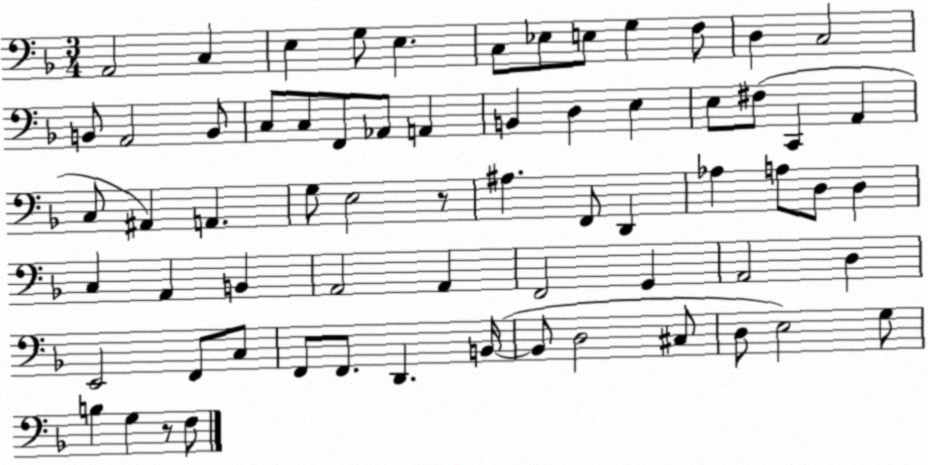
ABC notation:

X:1
T:
M:3/4
L:1/8
K:F clef=bass
A,,4 C,2 | E,2 G, E,3 | C, _E, =E, G,2 F, | D,2 C,4 |
=B,, A,,4 =B,, | C, C, F,, _A,, =A,,2 | =B,,2 D,2 E,2 | E, (^F, C,,2 A,,2 |
C, ^A,,2) =A,,3 | G, E,4 z | ^A,3 F,, D,,2 | _A,2 =A, D, D,2 |
C,2 A,,2 =B,,2 | A,,4 A,,2 | F,,4 G,,2 | A,,4 D,2 |
E,,4 F,, C, | F,, F,,3/2 D,,3 (=B,,/2- | =B,, D,4 ^C, | D, E,4) G, |
=B,2 G,2 z F, |]